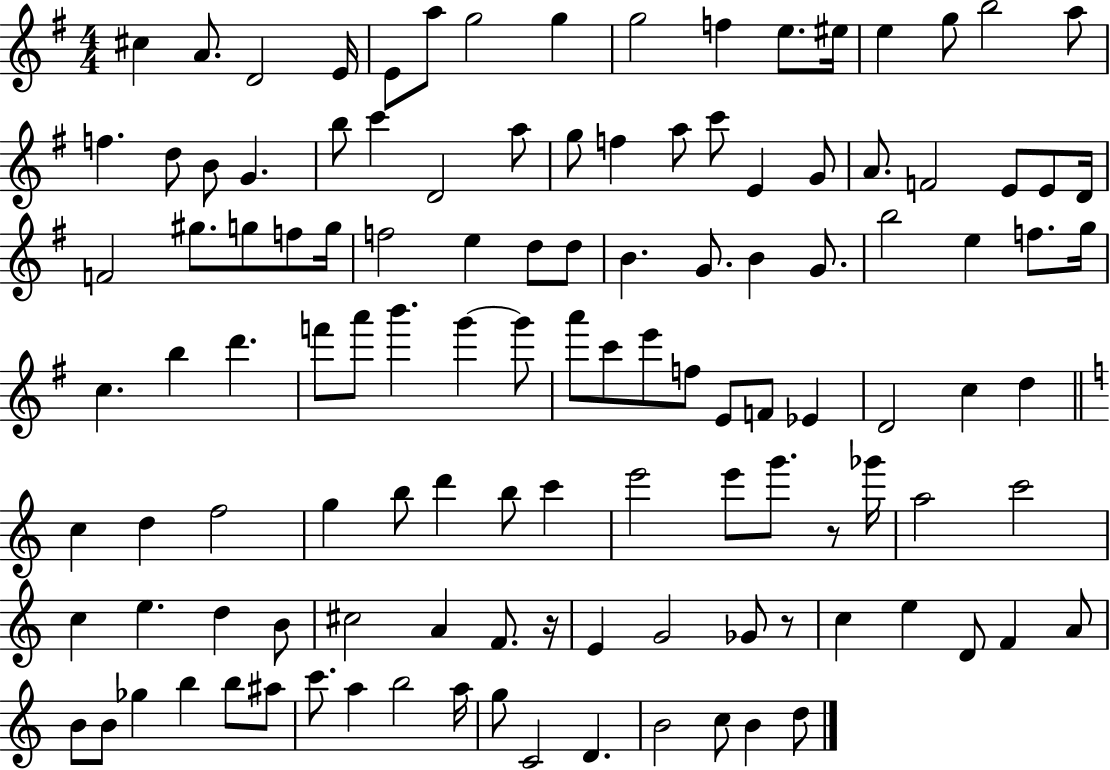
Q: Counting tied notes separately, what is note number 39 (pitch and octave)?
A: F5